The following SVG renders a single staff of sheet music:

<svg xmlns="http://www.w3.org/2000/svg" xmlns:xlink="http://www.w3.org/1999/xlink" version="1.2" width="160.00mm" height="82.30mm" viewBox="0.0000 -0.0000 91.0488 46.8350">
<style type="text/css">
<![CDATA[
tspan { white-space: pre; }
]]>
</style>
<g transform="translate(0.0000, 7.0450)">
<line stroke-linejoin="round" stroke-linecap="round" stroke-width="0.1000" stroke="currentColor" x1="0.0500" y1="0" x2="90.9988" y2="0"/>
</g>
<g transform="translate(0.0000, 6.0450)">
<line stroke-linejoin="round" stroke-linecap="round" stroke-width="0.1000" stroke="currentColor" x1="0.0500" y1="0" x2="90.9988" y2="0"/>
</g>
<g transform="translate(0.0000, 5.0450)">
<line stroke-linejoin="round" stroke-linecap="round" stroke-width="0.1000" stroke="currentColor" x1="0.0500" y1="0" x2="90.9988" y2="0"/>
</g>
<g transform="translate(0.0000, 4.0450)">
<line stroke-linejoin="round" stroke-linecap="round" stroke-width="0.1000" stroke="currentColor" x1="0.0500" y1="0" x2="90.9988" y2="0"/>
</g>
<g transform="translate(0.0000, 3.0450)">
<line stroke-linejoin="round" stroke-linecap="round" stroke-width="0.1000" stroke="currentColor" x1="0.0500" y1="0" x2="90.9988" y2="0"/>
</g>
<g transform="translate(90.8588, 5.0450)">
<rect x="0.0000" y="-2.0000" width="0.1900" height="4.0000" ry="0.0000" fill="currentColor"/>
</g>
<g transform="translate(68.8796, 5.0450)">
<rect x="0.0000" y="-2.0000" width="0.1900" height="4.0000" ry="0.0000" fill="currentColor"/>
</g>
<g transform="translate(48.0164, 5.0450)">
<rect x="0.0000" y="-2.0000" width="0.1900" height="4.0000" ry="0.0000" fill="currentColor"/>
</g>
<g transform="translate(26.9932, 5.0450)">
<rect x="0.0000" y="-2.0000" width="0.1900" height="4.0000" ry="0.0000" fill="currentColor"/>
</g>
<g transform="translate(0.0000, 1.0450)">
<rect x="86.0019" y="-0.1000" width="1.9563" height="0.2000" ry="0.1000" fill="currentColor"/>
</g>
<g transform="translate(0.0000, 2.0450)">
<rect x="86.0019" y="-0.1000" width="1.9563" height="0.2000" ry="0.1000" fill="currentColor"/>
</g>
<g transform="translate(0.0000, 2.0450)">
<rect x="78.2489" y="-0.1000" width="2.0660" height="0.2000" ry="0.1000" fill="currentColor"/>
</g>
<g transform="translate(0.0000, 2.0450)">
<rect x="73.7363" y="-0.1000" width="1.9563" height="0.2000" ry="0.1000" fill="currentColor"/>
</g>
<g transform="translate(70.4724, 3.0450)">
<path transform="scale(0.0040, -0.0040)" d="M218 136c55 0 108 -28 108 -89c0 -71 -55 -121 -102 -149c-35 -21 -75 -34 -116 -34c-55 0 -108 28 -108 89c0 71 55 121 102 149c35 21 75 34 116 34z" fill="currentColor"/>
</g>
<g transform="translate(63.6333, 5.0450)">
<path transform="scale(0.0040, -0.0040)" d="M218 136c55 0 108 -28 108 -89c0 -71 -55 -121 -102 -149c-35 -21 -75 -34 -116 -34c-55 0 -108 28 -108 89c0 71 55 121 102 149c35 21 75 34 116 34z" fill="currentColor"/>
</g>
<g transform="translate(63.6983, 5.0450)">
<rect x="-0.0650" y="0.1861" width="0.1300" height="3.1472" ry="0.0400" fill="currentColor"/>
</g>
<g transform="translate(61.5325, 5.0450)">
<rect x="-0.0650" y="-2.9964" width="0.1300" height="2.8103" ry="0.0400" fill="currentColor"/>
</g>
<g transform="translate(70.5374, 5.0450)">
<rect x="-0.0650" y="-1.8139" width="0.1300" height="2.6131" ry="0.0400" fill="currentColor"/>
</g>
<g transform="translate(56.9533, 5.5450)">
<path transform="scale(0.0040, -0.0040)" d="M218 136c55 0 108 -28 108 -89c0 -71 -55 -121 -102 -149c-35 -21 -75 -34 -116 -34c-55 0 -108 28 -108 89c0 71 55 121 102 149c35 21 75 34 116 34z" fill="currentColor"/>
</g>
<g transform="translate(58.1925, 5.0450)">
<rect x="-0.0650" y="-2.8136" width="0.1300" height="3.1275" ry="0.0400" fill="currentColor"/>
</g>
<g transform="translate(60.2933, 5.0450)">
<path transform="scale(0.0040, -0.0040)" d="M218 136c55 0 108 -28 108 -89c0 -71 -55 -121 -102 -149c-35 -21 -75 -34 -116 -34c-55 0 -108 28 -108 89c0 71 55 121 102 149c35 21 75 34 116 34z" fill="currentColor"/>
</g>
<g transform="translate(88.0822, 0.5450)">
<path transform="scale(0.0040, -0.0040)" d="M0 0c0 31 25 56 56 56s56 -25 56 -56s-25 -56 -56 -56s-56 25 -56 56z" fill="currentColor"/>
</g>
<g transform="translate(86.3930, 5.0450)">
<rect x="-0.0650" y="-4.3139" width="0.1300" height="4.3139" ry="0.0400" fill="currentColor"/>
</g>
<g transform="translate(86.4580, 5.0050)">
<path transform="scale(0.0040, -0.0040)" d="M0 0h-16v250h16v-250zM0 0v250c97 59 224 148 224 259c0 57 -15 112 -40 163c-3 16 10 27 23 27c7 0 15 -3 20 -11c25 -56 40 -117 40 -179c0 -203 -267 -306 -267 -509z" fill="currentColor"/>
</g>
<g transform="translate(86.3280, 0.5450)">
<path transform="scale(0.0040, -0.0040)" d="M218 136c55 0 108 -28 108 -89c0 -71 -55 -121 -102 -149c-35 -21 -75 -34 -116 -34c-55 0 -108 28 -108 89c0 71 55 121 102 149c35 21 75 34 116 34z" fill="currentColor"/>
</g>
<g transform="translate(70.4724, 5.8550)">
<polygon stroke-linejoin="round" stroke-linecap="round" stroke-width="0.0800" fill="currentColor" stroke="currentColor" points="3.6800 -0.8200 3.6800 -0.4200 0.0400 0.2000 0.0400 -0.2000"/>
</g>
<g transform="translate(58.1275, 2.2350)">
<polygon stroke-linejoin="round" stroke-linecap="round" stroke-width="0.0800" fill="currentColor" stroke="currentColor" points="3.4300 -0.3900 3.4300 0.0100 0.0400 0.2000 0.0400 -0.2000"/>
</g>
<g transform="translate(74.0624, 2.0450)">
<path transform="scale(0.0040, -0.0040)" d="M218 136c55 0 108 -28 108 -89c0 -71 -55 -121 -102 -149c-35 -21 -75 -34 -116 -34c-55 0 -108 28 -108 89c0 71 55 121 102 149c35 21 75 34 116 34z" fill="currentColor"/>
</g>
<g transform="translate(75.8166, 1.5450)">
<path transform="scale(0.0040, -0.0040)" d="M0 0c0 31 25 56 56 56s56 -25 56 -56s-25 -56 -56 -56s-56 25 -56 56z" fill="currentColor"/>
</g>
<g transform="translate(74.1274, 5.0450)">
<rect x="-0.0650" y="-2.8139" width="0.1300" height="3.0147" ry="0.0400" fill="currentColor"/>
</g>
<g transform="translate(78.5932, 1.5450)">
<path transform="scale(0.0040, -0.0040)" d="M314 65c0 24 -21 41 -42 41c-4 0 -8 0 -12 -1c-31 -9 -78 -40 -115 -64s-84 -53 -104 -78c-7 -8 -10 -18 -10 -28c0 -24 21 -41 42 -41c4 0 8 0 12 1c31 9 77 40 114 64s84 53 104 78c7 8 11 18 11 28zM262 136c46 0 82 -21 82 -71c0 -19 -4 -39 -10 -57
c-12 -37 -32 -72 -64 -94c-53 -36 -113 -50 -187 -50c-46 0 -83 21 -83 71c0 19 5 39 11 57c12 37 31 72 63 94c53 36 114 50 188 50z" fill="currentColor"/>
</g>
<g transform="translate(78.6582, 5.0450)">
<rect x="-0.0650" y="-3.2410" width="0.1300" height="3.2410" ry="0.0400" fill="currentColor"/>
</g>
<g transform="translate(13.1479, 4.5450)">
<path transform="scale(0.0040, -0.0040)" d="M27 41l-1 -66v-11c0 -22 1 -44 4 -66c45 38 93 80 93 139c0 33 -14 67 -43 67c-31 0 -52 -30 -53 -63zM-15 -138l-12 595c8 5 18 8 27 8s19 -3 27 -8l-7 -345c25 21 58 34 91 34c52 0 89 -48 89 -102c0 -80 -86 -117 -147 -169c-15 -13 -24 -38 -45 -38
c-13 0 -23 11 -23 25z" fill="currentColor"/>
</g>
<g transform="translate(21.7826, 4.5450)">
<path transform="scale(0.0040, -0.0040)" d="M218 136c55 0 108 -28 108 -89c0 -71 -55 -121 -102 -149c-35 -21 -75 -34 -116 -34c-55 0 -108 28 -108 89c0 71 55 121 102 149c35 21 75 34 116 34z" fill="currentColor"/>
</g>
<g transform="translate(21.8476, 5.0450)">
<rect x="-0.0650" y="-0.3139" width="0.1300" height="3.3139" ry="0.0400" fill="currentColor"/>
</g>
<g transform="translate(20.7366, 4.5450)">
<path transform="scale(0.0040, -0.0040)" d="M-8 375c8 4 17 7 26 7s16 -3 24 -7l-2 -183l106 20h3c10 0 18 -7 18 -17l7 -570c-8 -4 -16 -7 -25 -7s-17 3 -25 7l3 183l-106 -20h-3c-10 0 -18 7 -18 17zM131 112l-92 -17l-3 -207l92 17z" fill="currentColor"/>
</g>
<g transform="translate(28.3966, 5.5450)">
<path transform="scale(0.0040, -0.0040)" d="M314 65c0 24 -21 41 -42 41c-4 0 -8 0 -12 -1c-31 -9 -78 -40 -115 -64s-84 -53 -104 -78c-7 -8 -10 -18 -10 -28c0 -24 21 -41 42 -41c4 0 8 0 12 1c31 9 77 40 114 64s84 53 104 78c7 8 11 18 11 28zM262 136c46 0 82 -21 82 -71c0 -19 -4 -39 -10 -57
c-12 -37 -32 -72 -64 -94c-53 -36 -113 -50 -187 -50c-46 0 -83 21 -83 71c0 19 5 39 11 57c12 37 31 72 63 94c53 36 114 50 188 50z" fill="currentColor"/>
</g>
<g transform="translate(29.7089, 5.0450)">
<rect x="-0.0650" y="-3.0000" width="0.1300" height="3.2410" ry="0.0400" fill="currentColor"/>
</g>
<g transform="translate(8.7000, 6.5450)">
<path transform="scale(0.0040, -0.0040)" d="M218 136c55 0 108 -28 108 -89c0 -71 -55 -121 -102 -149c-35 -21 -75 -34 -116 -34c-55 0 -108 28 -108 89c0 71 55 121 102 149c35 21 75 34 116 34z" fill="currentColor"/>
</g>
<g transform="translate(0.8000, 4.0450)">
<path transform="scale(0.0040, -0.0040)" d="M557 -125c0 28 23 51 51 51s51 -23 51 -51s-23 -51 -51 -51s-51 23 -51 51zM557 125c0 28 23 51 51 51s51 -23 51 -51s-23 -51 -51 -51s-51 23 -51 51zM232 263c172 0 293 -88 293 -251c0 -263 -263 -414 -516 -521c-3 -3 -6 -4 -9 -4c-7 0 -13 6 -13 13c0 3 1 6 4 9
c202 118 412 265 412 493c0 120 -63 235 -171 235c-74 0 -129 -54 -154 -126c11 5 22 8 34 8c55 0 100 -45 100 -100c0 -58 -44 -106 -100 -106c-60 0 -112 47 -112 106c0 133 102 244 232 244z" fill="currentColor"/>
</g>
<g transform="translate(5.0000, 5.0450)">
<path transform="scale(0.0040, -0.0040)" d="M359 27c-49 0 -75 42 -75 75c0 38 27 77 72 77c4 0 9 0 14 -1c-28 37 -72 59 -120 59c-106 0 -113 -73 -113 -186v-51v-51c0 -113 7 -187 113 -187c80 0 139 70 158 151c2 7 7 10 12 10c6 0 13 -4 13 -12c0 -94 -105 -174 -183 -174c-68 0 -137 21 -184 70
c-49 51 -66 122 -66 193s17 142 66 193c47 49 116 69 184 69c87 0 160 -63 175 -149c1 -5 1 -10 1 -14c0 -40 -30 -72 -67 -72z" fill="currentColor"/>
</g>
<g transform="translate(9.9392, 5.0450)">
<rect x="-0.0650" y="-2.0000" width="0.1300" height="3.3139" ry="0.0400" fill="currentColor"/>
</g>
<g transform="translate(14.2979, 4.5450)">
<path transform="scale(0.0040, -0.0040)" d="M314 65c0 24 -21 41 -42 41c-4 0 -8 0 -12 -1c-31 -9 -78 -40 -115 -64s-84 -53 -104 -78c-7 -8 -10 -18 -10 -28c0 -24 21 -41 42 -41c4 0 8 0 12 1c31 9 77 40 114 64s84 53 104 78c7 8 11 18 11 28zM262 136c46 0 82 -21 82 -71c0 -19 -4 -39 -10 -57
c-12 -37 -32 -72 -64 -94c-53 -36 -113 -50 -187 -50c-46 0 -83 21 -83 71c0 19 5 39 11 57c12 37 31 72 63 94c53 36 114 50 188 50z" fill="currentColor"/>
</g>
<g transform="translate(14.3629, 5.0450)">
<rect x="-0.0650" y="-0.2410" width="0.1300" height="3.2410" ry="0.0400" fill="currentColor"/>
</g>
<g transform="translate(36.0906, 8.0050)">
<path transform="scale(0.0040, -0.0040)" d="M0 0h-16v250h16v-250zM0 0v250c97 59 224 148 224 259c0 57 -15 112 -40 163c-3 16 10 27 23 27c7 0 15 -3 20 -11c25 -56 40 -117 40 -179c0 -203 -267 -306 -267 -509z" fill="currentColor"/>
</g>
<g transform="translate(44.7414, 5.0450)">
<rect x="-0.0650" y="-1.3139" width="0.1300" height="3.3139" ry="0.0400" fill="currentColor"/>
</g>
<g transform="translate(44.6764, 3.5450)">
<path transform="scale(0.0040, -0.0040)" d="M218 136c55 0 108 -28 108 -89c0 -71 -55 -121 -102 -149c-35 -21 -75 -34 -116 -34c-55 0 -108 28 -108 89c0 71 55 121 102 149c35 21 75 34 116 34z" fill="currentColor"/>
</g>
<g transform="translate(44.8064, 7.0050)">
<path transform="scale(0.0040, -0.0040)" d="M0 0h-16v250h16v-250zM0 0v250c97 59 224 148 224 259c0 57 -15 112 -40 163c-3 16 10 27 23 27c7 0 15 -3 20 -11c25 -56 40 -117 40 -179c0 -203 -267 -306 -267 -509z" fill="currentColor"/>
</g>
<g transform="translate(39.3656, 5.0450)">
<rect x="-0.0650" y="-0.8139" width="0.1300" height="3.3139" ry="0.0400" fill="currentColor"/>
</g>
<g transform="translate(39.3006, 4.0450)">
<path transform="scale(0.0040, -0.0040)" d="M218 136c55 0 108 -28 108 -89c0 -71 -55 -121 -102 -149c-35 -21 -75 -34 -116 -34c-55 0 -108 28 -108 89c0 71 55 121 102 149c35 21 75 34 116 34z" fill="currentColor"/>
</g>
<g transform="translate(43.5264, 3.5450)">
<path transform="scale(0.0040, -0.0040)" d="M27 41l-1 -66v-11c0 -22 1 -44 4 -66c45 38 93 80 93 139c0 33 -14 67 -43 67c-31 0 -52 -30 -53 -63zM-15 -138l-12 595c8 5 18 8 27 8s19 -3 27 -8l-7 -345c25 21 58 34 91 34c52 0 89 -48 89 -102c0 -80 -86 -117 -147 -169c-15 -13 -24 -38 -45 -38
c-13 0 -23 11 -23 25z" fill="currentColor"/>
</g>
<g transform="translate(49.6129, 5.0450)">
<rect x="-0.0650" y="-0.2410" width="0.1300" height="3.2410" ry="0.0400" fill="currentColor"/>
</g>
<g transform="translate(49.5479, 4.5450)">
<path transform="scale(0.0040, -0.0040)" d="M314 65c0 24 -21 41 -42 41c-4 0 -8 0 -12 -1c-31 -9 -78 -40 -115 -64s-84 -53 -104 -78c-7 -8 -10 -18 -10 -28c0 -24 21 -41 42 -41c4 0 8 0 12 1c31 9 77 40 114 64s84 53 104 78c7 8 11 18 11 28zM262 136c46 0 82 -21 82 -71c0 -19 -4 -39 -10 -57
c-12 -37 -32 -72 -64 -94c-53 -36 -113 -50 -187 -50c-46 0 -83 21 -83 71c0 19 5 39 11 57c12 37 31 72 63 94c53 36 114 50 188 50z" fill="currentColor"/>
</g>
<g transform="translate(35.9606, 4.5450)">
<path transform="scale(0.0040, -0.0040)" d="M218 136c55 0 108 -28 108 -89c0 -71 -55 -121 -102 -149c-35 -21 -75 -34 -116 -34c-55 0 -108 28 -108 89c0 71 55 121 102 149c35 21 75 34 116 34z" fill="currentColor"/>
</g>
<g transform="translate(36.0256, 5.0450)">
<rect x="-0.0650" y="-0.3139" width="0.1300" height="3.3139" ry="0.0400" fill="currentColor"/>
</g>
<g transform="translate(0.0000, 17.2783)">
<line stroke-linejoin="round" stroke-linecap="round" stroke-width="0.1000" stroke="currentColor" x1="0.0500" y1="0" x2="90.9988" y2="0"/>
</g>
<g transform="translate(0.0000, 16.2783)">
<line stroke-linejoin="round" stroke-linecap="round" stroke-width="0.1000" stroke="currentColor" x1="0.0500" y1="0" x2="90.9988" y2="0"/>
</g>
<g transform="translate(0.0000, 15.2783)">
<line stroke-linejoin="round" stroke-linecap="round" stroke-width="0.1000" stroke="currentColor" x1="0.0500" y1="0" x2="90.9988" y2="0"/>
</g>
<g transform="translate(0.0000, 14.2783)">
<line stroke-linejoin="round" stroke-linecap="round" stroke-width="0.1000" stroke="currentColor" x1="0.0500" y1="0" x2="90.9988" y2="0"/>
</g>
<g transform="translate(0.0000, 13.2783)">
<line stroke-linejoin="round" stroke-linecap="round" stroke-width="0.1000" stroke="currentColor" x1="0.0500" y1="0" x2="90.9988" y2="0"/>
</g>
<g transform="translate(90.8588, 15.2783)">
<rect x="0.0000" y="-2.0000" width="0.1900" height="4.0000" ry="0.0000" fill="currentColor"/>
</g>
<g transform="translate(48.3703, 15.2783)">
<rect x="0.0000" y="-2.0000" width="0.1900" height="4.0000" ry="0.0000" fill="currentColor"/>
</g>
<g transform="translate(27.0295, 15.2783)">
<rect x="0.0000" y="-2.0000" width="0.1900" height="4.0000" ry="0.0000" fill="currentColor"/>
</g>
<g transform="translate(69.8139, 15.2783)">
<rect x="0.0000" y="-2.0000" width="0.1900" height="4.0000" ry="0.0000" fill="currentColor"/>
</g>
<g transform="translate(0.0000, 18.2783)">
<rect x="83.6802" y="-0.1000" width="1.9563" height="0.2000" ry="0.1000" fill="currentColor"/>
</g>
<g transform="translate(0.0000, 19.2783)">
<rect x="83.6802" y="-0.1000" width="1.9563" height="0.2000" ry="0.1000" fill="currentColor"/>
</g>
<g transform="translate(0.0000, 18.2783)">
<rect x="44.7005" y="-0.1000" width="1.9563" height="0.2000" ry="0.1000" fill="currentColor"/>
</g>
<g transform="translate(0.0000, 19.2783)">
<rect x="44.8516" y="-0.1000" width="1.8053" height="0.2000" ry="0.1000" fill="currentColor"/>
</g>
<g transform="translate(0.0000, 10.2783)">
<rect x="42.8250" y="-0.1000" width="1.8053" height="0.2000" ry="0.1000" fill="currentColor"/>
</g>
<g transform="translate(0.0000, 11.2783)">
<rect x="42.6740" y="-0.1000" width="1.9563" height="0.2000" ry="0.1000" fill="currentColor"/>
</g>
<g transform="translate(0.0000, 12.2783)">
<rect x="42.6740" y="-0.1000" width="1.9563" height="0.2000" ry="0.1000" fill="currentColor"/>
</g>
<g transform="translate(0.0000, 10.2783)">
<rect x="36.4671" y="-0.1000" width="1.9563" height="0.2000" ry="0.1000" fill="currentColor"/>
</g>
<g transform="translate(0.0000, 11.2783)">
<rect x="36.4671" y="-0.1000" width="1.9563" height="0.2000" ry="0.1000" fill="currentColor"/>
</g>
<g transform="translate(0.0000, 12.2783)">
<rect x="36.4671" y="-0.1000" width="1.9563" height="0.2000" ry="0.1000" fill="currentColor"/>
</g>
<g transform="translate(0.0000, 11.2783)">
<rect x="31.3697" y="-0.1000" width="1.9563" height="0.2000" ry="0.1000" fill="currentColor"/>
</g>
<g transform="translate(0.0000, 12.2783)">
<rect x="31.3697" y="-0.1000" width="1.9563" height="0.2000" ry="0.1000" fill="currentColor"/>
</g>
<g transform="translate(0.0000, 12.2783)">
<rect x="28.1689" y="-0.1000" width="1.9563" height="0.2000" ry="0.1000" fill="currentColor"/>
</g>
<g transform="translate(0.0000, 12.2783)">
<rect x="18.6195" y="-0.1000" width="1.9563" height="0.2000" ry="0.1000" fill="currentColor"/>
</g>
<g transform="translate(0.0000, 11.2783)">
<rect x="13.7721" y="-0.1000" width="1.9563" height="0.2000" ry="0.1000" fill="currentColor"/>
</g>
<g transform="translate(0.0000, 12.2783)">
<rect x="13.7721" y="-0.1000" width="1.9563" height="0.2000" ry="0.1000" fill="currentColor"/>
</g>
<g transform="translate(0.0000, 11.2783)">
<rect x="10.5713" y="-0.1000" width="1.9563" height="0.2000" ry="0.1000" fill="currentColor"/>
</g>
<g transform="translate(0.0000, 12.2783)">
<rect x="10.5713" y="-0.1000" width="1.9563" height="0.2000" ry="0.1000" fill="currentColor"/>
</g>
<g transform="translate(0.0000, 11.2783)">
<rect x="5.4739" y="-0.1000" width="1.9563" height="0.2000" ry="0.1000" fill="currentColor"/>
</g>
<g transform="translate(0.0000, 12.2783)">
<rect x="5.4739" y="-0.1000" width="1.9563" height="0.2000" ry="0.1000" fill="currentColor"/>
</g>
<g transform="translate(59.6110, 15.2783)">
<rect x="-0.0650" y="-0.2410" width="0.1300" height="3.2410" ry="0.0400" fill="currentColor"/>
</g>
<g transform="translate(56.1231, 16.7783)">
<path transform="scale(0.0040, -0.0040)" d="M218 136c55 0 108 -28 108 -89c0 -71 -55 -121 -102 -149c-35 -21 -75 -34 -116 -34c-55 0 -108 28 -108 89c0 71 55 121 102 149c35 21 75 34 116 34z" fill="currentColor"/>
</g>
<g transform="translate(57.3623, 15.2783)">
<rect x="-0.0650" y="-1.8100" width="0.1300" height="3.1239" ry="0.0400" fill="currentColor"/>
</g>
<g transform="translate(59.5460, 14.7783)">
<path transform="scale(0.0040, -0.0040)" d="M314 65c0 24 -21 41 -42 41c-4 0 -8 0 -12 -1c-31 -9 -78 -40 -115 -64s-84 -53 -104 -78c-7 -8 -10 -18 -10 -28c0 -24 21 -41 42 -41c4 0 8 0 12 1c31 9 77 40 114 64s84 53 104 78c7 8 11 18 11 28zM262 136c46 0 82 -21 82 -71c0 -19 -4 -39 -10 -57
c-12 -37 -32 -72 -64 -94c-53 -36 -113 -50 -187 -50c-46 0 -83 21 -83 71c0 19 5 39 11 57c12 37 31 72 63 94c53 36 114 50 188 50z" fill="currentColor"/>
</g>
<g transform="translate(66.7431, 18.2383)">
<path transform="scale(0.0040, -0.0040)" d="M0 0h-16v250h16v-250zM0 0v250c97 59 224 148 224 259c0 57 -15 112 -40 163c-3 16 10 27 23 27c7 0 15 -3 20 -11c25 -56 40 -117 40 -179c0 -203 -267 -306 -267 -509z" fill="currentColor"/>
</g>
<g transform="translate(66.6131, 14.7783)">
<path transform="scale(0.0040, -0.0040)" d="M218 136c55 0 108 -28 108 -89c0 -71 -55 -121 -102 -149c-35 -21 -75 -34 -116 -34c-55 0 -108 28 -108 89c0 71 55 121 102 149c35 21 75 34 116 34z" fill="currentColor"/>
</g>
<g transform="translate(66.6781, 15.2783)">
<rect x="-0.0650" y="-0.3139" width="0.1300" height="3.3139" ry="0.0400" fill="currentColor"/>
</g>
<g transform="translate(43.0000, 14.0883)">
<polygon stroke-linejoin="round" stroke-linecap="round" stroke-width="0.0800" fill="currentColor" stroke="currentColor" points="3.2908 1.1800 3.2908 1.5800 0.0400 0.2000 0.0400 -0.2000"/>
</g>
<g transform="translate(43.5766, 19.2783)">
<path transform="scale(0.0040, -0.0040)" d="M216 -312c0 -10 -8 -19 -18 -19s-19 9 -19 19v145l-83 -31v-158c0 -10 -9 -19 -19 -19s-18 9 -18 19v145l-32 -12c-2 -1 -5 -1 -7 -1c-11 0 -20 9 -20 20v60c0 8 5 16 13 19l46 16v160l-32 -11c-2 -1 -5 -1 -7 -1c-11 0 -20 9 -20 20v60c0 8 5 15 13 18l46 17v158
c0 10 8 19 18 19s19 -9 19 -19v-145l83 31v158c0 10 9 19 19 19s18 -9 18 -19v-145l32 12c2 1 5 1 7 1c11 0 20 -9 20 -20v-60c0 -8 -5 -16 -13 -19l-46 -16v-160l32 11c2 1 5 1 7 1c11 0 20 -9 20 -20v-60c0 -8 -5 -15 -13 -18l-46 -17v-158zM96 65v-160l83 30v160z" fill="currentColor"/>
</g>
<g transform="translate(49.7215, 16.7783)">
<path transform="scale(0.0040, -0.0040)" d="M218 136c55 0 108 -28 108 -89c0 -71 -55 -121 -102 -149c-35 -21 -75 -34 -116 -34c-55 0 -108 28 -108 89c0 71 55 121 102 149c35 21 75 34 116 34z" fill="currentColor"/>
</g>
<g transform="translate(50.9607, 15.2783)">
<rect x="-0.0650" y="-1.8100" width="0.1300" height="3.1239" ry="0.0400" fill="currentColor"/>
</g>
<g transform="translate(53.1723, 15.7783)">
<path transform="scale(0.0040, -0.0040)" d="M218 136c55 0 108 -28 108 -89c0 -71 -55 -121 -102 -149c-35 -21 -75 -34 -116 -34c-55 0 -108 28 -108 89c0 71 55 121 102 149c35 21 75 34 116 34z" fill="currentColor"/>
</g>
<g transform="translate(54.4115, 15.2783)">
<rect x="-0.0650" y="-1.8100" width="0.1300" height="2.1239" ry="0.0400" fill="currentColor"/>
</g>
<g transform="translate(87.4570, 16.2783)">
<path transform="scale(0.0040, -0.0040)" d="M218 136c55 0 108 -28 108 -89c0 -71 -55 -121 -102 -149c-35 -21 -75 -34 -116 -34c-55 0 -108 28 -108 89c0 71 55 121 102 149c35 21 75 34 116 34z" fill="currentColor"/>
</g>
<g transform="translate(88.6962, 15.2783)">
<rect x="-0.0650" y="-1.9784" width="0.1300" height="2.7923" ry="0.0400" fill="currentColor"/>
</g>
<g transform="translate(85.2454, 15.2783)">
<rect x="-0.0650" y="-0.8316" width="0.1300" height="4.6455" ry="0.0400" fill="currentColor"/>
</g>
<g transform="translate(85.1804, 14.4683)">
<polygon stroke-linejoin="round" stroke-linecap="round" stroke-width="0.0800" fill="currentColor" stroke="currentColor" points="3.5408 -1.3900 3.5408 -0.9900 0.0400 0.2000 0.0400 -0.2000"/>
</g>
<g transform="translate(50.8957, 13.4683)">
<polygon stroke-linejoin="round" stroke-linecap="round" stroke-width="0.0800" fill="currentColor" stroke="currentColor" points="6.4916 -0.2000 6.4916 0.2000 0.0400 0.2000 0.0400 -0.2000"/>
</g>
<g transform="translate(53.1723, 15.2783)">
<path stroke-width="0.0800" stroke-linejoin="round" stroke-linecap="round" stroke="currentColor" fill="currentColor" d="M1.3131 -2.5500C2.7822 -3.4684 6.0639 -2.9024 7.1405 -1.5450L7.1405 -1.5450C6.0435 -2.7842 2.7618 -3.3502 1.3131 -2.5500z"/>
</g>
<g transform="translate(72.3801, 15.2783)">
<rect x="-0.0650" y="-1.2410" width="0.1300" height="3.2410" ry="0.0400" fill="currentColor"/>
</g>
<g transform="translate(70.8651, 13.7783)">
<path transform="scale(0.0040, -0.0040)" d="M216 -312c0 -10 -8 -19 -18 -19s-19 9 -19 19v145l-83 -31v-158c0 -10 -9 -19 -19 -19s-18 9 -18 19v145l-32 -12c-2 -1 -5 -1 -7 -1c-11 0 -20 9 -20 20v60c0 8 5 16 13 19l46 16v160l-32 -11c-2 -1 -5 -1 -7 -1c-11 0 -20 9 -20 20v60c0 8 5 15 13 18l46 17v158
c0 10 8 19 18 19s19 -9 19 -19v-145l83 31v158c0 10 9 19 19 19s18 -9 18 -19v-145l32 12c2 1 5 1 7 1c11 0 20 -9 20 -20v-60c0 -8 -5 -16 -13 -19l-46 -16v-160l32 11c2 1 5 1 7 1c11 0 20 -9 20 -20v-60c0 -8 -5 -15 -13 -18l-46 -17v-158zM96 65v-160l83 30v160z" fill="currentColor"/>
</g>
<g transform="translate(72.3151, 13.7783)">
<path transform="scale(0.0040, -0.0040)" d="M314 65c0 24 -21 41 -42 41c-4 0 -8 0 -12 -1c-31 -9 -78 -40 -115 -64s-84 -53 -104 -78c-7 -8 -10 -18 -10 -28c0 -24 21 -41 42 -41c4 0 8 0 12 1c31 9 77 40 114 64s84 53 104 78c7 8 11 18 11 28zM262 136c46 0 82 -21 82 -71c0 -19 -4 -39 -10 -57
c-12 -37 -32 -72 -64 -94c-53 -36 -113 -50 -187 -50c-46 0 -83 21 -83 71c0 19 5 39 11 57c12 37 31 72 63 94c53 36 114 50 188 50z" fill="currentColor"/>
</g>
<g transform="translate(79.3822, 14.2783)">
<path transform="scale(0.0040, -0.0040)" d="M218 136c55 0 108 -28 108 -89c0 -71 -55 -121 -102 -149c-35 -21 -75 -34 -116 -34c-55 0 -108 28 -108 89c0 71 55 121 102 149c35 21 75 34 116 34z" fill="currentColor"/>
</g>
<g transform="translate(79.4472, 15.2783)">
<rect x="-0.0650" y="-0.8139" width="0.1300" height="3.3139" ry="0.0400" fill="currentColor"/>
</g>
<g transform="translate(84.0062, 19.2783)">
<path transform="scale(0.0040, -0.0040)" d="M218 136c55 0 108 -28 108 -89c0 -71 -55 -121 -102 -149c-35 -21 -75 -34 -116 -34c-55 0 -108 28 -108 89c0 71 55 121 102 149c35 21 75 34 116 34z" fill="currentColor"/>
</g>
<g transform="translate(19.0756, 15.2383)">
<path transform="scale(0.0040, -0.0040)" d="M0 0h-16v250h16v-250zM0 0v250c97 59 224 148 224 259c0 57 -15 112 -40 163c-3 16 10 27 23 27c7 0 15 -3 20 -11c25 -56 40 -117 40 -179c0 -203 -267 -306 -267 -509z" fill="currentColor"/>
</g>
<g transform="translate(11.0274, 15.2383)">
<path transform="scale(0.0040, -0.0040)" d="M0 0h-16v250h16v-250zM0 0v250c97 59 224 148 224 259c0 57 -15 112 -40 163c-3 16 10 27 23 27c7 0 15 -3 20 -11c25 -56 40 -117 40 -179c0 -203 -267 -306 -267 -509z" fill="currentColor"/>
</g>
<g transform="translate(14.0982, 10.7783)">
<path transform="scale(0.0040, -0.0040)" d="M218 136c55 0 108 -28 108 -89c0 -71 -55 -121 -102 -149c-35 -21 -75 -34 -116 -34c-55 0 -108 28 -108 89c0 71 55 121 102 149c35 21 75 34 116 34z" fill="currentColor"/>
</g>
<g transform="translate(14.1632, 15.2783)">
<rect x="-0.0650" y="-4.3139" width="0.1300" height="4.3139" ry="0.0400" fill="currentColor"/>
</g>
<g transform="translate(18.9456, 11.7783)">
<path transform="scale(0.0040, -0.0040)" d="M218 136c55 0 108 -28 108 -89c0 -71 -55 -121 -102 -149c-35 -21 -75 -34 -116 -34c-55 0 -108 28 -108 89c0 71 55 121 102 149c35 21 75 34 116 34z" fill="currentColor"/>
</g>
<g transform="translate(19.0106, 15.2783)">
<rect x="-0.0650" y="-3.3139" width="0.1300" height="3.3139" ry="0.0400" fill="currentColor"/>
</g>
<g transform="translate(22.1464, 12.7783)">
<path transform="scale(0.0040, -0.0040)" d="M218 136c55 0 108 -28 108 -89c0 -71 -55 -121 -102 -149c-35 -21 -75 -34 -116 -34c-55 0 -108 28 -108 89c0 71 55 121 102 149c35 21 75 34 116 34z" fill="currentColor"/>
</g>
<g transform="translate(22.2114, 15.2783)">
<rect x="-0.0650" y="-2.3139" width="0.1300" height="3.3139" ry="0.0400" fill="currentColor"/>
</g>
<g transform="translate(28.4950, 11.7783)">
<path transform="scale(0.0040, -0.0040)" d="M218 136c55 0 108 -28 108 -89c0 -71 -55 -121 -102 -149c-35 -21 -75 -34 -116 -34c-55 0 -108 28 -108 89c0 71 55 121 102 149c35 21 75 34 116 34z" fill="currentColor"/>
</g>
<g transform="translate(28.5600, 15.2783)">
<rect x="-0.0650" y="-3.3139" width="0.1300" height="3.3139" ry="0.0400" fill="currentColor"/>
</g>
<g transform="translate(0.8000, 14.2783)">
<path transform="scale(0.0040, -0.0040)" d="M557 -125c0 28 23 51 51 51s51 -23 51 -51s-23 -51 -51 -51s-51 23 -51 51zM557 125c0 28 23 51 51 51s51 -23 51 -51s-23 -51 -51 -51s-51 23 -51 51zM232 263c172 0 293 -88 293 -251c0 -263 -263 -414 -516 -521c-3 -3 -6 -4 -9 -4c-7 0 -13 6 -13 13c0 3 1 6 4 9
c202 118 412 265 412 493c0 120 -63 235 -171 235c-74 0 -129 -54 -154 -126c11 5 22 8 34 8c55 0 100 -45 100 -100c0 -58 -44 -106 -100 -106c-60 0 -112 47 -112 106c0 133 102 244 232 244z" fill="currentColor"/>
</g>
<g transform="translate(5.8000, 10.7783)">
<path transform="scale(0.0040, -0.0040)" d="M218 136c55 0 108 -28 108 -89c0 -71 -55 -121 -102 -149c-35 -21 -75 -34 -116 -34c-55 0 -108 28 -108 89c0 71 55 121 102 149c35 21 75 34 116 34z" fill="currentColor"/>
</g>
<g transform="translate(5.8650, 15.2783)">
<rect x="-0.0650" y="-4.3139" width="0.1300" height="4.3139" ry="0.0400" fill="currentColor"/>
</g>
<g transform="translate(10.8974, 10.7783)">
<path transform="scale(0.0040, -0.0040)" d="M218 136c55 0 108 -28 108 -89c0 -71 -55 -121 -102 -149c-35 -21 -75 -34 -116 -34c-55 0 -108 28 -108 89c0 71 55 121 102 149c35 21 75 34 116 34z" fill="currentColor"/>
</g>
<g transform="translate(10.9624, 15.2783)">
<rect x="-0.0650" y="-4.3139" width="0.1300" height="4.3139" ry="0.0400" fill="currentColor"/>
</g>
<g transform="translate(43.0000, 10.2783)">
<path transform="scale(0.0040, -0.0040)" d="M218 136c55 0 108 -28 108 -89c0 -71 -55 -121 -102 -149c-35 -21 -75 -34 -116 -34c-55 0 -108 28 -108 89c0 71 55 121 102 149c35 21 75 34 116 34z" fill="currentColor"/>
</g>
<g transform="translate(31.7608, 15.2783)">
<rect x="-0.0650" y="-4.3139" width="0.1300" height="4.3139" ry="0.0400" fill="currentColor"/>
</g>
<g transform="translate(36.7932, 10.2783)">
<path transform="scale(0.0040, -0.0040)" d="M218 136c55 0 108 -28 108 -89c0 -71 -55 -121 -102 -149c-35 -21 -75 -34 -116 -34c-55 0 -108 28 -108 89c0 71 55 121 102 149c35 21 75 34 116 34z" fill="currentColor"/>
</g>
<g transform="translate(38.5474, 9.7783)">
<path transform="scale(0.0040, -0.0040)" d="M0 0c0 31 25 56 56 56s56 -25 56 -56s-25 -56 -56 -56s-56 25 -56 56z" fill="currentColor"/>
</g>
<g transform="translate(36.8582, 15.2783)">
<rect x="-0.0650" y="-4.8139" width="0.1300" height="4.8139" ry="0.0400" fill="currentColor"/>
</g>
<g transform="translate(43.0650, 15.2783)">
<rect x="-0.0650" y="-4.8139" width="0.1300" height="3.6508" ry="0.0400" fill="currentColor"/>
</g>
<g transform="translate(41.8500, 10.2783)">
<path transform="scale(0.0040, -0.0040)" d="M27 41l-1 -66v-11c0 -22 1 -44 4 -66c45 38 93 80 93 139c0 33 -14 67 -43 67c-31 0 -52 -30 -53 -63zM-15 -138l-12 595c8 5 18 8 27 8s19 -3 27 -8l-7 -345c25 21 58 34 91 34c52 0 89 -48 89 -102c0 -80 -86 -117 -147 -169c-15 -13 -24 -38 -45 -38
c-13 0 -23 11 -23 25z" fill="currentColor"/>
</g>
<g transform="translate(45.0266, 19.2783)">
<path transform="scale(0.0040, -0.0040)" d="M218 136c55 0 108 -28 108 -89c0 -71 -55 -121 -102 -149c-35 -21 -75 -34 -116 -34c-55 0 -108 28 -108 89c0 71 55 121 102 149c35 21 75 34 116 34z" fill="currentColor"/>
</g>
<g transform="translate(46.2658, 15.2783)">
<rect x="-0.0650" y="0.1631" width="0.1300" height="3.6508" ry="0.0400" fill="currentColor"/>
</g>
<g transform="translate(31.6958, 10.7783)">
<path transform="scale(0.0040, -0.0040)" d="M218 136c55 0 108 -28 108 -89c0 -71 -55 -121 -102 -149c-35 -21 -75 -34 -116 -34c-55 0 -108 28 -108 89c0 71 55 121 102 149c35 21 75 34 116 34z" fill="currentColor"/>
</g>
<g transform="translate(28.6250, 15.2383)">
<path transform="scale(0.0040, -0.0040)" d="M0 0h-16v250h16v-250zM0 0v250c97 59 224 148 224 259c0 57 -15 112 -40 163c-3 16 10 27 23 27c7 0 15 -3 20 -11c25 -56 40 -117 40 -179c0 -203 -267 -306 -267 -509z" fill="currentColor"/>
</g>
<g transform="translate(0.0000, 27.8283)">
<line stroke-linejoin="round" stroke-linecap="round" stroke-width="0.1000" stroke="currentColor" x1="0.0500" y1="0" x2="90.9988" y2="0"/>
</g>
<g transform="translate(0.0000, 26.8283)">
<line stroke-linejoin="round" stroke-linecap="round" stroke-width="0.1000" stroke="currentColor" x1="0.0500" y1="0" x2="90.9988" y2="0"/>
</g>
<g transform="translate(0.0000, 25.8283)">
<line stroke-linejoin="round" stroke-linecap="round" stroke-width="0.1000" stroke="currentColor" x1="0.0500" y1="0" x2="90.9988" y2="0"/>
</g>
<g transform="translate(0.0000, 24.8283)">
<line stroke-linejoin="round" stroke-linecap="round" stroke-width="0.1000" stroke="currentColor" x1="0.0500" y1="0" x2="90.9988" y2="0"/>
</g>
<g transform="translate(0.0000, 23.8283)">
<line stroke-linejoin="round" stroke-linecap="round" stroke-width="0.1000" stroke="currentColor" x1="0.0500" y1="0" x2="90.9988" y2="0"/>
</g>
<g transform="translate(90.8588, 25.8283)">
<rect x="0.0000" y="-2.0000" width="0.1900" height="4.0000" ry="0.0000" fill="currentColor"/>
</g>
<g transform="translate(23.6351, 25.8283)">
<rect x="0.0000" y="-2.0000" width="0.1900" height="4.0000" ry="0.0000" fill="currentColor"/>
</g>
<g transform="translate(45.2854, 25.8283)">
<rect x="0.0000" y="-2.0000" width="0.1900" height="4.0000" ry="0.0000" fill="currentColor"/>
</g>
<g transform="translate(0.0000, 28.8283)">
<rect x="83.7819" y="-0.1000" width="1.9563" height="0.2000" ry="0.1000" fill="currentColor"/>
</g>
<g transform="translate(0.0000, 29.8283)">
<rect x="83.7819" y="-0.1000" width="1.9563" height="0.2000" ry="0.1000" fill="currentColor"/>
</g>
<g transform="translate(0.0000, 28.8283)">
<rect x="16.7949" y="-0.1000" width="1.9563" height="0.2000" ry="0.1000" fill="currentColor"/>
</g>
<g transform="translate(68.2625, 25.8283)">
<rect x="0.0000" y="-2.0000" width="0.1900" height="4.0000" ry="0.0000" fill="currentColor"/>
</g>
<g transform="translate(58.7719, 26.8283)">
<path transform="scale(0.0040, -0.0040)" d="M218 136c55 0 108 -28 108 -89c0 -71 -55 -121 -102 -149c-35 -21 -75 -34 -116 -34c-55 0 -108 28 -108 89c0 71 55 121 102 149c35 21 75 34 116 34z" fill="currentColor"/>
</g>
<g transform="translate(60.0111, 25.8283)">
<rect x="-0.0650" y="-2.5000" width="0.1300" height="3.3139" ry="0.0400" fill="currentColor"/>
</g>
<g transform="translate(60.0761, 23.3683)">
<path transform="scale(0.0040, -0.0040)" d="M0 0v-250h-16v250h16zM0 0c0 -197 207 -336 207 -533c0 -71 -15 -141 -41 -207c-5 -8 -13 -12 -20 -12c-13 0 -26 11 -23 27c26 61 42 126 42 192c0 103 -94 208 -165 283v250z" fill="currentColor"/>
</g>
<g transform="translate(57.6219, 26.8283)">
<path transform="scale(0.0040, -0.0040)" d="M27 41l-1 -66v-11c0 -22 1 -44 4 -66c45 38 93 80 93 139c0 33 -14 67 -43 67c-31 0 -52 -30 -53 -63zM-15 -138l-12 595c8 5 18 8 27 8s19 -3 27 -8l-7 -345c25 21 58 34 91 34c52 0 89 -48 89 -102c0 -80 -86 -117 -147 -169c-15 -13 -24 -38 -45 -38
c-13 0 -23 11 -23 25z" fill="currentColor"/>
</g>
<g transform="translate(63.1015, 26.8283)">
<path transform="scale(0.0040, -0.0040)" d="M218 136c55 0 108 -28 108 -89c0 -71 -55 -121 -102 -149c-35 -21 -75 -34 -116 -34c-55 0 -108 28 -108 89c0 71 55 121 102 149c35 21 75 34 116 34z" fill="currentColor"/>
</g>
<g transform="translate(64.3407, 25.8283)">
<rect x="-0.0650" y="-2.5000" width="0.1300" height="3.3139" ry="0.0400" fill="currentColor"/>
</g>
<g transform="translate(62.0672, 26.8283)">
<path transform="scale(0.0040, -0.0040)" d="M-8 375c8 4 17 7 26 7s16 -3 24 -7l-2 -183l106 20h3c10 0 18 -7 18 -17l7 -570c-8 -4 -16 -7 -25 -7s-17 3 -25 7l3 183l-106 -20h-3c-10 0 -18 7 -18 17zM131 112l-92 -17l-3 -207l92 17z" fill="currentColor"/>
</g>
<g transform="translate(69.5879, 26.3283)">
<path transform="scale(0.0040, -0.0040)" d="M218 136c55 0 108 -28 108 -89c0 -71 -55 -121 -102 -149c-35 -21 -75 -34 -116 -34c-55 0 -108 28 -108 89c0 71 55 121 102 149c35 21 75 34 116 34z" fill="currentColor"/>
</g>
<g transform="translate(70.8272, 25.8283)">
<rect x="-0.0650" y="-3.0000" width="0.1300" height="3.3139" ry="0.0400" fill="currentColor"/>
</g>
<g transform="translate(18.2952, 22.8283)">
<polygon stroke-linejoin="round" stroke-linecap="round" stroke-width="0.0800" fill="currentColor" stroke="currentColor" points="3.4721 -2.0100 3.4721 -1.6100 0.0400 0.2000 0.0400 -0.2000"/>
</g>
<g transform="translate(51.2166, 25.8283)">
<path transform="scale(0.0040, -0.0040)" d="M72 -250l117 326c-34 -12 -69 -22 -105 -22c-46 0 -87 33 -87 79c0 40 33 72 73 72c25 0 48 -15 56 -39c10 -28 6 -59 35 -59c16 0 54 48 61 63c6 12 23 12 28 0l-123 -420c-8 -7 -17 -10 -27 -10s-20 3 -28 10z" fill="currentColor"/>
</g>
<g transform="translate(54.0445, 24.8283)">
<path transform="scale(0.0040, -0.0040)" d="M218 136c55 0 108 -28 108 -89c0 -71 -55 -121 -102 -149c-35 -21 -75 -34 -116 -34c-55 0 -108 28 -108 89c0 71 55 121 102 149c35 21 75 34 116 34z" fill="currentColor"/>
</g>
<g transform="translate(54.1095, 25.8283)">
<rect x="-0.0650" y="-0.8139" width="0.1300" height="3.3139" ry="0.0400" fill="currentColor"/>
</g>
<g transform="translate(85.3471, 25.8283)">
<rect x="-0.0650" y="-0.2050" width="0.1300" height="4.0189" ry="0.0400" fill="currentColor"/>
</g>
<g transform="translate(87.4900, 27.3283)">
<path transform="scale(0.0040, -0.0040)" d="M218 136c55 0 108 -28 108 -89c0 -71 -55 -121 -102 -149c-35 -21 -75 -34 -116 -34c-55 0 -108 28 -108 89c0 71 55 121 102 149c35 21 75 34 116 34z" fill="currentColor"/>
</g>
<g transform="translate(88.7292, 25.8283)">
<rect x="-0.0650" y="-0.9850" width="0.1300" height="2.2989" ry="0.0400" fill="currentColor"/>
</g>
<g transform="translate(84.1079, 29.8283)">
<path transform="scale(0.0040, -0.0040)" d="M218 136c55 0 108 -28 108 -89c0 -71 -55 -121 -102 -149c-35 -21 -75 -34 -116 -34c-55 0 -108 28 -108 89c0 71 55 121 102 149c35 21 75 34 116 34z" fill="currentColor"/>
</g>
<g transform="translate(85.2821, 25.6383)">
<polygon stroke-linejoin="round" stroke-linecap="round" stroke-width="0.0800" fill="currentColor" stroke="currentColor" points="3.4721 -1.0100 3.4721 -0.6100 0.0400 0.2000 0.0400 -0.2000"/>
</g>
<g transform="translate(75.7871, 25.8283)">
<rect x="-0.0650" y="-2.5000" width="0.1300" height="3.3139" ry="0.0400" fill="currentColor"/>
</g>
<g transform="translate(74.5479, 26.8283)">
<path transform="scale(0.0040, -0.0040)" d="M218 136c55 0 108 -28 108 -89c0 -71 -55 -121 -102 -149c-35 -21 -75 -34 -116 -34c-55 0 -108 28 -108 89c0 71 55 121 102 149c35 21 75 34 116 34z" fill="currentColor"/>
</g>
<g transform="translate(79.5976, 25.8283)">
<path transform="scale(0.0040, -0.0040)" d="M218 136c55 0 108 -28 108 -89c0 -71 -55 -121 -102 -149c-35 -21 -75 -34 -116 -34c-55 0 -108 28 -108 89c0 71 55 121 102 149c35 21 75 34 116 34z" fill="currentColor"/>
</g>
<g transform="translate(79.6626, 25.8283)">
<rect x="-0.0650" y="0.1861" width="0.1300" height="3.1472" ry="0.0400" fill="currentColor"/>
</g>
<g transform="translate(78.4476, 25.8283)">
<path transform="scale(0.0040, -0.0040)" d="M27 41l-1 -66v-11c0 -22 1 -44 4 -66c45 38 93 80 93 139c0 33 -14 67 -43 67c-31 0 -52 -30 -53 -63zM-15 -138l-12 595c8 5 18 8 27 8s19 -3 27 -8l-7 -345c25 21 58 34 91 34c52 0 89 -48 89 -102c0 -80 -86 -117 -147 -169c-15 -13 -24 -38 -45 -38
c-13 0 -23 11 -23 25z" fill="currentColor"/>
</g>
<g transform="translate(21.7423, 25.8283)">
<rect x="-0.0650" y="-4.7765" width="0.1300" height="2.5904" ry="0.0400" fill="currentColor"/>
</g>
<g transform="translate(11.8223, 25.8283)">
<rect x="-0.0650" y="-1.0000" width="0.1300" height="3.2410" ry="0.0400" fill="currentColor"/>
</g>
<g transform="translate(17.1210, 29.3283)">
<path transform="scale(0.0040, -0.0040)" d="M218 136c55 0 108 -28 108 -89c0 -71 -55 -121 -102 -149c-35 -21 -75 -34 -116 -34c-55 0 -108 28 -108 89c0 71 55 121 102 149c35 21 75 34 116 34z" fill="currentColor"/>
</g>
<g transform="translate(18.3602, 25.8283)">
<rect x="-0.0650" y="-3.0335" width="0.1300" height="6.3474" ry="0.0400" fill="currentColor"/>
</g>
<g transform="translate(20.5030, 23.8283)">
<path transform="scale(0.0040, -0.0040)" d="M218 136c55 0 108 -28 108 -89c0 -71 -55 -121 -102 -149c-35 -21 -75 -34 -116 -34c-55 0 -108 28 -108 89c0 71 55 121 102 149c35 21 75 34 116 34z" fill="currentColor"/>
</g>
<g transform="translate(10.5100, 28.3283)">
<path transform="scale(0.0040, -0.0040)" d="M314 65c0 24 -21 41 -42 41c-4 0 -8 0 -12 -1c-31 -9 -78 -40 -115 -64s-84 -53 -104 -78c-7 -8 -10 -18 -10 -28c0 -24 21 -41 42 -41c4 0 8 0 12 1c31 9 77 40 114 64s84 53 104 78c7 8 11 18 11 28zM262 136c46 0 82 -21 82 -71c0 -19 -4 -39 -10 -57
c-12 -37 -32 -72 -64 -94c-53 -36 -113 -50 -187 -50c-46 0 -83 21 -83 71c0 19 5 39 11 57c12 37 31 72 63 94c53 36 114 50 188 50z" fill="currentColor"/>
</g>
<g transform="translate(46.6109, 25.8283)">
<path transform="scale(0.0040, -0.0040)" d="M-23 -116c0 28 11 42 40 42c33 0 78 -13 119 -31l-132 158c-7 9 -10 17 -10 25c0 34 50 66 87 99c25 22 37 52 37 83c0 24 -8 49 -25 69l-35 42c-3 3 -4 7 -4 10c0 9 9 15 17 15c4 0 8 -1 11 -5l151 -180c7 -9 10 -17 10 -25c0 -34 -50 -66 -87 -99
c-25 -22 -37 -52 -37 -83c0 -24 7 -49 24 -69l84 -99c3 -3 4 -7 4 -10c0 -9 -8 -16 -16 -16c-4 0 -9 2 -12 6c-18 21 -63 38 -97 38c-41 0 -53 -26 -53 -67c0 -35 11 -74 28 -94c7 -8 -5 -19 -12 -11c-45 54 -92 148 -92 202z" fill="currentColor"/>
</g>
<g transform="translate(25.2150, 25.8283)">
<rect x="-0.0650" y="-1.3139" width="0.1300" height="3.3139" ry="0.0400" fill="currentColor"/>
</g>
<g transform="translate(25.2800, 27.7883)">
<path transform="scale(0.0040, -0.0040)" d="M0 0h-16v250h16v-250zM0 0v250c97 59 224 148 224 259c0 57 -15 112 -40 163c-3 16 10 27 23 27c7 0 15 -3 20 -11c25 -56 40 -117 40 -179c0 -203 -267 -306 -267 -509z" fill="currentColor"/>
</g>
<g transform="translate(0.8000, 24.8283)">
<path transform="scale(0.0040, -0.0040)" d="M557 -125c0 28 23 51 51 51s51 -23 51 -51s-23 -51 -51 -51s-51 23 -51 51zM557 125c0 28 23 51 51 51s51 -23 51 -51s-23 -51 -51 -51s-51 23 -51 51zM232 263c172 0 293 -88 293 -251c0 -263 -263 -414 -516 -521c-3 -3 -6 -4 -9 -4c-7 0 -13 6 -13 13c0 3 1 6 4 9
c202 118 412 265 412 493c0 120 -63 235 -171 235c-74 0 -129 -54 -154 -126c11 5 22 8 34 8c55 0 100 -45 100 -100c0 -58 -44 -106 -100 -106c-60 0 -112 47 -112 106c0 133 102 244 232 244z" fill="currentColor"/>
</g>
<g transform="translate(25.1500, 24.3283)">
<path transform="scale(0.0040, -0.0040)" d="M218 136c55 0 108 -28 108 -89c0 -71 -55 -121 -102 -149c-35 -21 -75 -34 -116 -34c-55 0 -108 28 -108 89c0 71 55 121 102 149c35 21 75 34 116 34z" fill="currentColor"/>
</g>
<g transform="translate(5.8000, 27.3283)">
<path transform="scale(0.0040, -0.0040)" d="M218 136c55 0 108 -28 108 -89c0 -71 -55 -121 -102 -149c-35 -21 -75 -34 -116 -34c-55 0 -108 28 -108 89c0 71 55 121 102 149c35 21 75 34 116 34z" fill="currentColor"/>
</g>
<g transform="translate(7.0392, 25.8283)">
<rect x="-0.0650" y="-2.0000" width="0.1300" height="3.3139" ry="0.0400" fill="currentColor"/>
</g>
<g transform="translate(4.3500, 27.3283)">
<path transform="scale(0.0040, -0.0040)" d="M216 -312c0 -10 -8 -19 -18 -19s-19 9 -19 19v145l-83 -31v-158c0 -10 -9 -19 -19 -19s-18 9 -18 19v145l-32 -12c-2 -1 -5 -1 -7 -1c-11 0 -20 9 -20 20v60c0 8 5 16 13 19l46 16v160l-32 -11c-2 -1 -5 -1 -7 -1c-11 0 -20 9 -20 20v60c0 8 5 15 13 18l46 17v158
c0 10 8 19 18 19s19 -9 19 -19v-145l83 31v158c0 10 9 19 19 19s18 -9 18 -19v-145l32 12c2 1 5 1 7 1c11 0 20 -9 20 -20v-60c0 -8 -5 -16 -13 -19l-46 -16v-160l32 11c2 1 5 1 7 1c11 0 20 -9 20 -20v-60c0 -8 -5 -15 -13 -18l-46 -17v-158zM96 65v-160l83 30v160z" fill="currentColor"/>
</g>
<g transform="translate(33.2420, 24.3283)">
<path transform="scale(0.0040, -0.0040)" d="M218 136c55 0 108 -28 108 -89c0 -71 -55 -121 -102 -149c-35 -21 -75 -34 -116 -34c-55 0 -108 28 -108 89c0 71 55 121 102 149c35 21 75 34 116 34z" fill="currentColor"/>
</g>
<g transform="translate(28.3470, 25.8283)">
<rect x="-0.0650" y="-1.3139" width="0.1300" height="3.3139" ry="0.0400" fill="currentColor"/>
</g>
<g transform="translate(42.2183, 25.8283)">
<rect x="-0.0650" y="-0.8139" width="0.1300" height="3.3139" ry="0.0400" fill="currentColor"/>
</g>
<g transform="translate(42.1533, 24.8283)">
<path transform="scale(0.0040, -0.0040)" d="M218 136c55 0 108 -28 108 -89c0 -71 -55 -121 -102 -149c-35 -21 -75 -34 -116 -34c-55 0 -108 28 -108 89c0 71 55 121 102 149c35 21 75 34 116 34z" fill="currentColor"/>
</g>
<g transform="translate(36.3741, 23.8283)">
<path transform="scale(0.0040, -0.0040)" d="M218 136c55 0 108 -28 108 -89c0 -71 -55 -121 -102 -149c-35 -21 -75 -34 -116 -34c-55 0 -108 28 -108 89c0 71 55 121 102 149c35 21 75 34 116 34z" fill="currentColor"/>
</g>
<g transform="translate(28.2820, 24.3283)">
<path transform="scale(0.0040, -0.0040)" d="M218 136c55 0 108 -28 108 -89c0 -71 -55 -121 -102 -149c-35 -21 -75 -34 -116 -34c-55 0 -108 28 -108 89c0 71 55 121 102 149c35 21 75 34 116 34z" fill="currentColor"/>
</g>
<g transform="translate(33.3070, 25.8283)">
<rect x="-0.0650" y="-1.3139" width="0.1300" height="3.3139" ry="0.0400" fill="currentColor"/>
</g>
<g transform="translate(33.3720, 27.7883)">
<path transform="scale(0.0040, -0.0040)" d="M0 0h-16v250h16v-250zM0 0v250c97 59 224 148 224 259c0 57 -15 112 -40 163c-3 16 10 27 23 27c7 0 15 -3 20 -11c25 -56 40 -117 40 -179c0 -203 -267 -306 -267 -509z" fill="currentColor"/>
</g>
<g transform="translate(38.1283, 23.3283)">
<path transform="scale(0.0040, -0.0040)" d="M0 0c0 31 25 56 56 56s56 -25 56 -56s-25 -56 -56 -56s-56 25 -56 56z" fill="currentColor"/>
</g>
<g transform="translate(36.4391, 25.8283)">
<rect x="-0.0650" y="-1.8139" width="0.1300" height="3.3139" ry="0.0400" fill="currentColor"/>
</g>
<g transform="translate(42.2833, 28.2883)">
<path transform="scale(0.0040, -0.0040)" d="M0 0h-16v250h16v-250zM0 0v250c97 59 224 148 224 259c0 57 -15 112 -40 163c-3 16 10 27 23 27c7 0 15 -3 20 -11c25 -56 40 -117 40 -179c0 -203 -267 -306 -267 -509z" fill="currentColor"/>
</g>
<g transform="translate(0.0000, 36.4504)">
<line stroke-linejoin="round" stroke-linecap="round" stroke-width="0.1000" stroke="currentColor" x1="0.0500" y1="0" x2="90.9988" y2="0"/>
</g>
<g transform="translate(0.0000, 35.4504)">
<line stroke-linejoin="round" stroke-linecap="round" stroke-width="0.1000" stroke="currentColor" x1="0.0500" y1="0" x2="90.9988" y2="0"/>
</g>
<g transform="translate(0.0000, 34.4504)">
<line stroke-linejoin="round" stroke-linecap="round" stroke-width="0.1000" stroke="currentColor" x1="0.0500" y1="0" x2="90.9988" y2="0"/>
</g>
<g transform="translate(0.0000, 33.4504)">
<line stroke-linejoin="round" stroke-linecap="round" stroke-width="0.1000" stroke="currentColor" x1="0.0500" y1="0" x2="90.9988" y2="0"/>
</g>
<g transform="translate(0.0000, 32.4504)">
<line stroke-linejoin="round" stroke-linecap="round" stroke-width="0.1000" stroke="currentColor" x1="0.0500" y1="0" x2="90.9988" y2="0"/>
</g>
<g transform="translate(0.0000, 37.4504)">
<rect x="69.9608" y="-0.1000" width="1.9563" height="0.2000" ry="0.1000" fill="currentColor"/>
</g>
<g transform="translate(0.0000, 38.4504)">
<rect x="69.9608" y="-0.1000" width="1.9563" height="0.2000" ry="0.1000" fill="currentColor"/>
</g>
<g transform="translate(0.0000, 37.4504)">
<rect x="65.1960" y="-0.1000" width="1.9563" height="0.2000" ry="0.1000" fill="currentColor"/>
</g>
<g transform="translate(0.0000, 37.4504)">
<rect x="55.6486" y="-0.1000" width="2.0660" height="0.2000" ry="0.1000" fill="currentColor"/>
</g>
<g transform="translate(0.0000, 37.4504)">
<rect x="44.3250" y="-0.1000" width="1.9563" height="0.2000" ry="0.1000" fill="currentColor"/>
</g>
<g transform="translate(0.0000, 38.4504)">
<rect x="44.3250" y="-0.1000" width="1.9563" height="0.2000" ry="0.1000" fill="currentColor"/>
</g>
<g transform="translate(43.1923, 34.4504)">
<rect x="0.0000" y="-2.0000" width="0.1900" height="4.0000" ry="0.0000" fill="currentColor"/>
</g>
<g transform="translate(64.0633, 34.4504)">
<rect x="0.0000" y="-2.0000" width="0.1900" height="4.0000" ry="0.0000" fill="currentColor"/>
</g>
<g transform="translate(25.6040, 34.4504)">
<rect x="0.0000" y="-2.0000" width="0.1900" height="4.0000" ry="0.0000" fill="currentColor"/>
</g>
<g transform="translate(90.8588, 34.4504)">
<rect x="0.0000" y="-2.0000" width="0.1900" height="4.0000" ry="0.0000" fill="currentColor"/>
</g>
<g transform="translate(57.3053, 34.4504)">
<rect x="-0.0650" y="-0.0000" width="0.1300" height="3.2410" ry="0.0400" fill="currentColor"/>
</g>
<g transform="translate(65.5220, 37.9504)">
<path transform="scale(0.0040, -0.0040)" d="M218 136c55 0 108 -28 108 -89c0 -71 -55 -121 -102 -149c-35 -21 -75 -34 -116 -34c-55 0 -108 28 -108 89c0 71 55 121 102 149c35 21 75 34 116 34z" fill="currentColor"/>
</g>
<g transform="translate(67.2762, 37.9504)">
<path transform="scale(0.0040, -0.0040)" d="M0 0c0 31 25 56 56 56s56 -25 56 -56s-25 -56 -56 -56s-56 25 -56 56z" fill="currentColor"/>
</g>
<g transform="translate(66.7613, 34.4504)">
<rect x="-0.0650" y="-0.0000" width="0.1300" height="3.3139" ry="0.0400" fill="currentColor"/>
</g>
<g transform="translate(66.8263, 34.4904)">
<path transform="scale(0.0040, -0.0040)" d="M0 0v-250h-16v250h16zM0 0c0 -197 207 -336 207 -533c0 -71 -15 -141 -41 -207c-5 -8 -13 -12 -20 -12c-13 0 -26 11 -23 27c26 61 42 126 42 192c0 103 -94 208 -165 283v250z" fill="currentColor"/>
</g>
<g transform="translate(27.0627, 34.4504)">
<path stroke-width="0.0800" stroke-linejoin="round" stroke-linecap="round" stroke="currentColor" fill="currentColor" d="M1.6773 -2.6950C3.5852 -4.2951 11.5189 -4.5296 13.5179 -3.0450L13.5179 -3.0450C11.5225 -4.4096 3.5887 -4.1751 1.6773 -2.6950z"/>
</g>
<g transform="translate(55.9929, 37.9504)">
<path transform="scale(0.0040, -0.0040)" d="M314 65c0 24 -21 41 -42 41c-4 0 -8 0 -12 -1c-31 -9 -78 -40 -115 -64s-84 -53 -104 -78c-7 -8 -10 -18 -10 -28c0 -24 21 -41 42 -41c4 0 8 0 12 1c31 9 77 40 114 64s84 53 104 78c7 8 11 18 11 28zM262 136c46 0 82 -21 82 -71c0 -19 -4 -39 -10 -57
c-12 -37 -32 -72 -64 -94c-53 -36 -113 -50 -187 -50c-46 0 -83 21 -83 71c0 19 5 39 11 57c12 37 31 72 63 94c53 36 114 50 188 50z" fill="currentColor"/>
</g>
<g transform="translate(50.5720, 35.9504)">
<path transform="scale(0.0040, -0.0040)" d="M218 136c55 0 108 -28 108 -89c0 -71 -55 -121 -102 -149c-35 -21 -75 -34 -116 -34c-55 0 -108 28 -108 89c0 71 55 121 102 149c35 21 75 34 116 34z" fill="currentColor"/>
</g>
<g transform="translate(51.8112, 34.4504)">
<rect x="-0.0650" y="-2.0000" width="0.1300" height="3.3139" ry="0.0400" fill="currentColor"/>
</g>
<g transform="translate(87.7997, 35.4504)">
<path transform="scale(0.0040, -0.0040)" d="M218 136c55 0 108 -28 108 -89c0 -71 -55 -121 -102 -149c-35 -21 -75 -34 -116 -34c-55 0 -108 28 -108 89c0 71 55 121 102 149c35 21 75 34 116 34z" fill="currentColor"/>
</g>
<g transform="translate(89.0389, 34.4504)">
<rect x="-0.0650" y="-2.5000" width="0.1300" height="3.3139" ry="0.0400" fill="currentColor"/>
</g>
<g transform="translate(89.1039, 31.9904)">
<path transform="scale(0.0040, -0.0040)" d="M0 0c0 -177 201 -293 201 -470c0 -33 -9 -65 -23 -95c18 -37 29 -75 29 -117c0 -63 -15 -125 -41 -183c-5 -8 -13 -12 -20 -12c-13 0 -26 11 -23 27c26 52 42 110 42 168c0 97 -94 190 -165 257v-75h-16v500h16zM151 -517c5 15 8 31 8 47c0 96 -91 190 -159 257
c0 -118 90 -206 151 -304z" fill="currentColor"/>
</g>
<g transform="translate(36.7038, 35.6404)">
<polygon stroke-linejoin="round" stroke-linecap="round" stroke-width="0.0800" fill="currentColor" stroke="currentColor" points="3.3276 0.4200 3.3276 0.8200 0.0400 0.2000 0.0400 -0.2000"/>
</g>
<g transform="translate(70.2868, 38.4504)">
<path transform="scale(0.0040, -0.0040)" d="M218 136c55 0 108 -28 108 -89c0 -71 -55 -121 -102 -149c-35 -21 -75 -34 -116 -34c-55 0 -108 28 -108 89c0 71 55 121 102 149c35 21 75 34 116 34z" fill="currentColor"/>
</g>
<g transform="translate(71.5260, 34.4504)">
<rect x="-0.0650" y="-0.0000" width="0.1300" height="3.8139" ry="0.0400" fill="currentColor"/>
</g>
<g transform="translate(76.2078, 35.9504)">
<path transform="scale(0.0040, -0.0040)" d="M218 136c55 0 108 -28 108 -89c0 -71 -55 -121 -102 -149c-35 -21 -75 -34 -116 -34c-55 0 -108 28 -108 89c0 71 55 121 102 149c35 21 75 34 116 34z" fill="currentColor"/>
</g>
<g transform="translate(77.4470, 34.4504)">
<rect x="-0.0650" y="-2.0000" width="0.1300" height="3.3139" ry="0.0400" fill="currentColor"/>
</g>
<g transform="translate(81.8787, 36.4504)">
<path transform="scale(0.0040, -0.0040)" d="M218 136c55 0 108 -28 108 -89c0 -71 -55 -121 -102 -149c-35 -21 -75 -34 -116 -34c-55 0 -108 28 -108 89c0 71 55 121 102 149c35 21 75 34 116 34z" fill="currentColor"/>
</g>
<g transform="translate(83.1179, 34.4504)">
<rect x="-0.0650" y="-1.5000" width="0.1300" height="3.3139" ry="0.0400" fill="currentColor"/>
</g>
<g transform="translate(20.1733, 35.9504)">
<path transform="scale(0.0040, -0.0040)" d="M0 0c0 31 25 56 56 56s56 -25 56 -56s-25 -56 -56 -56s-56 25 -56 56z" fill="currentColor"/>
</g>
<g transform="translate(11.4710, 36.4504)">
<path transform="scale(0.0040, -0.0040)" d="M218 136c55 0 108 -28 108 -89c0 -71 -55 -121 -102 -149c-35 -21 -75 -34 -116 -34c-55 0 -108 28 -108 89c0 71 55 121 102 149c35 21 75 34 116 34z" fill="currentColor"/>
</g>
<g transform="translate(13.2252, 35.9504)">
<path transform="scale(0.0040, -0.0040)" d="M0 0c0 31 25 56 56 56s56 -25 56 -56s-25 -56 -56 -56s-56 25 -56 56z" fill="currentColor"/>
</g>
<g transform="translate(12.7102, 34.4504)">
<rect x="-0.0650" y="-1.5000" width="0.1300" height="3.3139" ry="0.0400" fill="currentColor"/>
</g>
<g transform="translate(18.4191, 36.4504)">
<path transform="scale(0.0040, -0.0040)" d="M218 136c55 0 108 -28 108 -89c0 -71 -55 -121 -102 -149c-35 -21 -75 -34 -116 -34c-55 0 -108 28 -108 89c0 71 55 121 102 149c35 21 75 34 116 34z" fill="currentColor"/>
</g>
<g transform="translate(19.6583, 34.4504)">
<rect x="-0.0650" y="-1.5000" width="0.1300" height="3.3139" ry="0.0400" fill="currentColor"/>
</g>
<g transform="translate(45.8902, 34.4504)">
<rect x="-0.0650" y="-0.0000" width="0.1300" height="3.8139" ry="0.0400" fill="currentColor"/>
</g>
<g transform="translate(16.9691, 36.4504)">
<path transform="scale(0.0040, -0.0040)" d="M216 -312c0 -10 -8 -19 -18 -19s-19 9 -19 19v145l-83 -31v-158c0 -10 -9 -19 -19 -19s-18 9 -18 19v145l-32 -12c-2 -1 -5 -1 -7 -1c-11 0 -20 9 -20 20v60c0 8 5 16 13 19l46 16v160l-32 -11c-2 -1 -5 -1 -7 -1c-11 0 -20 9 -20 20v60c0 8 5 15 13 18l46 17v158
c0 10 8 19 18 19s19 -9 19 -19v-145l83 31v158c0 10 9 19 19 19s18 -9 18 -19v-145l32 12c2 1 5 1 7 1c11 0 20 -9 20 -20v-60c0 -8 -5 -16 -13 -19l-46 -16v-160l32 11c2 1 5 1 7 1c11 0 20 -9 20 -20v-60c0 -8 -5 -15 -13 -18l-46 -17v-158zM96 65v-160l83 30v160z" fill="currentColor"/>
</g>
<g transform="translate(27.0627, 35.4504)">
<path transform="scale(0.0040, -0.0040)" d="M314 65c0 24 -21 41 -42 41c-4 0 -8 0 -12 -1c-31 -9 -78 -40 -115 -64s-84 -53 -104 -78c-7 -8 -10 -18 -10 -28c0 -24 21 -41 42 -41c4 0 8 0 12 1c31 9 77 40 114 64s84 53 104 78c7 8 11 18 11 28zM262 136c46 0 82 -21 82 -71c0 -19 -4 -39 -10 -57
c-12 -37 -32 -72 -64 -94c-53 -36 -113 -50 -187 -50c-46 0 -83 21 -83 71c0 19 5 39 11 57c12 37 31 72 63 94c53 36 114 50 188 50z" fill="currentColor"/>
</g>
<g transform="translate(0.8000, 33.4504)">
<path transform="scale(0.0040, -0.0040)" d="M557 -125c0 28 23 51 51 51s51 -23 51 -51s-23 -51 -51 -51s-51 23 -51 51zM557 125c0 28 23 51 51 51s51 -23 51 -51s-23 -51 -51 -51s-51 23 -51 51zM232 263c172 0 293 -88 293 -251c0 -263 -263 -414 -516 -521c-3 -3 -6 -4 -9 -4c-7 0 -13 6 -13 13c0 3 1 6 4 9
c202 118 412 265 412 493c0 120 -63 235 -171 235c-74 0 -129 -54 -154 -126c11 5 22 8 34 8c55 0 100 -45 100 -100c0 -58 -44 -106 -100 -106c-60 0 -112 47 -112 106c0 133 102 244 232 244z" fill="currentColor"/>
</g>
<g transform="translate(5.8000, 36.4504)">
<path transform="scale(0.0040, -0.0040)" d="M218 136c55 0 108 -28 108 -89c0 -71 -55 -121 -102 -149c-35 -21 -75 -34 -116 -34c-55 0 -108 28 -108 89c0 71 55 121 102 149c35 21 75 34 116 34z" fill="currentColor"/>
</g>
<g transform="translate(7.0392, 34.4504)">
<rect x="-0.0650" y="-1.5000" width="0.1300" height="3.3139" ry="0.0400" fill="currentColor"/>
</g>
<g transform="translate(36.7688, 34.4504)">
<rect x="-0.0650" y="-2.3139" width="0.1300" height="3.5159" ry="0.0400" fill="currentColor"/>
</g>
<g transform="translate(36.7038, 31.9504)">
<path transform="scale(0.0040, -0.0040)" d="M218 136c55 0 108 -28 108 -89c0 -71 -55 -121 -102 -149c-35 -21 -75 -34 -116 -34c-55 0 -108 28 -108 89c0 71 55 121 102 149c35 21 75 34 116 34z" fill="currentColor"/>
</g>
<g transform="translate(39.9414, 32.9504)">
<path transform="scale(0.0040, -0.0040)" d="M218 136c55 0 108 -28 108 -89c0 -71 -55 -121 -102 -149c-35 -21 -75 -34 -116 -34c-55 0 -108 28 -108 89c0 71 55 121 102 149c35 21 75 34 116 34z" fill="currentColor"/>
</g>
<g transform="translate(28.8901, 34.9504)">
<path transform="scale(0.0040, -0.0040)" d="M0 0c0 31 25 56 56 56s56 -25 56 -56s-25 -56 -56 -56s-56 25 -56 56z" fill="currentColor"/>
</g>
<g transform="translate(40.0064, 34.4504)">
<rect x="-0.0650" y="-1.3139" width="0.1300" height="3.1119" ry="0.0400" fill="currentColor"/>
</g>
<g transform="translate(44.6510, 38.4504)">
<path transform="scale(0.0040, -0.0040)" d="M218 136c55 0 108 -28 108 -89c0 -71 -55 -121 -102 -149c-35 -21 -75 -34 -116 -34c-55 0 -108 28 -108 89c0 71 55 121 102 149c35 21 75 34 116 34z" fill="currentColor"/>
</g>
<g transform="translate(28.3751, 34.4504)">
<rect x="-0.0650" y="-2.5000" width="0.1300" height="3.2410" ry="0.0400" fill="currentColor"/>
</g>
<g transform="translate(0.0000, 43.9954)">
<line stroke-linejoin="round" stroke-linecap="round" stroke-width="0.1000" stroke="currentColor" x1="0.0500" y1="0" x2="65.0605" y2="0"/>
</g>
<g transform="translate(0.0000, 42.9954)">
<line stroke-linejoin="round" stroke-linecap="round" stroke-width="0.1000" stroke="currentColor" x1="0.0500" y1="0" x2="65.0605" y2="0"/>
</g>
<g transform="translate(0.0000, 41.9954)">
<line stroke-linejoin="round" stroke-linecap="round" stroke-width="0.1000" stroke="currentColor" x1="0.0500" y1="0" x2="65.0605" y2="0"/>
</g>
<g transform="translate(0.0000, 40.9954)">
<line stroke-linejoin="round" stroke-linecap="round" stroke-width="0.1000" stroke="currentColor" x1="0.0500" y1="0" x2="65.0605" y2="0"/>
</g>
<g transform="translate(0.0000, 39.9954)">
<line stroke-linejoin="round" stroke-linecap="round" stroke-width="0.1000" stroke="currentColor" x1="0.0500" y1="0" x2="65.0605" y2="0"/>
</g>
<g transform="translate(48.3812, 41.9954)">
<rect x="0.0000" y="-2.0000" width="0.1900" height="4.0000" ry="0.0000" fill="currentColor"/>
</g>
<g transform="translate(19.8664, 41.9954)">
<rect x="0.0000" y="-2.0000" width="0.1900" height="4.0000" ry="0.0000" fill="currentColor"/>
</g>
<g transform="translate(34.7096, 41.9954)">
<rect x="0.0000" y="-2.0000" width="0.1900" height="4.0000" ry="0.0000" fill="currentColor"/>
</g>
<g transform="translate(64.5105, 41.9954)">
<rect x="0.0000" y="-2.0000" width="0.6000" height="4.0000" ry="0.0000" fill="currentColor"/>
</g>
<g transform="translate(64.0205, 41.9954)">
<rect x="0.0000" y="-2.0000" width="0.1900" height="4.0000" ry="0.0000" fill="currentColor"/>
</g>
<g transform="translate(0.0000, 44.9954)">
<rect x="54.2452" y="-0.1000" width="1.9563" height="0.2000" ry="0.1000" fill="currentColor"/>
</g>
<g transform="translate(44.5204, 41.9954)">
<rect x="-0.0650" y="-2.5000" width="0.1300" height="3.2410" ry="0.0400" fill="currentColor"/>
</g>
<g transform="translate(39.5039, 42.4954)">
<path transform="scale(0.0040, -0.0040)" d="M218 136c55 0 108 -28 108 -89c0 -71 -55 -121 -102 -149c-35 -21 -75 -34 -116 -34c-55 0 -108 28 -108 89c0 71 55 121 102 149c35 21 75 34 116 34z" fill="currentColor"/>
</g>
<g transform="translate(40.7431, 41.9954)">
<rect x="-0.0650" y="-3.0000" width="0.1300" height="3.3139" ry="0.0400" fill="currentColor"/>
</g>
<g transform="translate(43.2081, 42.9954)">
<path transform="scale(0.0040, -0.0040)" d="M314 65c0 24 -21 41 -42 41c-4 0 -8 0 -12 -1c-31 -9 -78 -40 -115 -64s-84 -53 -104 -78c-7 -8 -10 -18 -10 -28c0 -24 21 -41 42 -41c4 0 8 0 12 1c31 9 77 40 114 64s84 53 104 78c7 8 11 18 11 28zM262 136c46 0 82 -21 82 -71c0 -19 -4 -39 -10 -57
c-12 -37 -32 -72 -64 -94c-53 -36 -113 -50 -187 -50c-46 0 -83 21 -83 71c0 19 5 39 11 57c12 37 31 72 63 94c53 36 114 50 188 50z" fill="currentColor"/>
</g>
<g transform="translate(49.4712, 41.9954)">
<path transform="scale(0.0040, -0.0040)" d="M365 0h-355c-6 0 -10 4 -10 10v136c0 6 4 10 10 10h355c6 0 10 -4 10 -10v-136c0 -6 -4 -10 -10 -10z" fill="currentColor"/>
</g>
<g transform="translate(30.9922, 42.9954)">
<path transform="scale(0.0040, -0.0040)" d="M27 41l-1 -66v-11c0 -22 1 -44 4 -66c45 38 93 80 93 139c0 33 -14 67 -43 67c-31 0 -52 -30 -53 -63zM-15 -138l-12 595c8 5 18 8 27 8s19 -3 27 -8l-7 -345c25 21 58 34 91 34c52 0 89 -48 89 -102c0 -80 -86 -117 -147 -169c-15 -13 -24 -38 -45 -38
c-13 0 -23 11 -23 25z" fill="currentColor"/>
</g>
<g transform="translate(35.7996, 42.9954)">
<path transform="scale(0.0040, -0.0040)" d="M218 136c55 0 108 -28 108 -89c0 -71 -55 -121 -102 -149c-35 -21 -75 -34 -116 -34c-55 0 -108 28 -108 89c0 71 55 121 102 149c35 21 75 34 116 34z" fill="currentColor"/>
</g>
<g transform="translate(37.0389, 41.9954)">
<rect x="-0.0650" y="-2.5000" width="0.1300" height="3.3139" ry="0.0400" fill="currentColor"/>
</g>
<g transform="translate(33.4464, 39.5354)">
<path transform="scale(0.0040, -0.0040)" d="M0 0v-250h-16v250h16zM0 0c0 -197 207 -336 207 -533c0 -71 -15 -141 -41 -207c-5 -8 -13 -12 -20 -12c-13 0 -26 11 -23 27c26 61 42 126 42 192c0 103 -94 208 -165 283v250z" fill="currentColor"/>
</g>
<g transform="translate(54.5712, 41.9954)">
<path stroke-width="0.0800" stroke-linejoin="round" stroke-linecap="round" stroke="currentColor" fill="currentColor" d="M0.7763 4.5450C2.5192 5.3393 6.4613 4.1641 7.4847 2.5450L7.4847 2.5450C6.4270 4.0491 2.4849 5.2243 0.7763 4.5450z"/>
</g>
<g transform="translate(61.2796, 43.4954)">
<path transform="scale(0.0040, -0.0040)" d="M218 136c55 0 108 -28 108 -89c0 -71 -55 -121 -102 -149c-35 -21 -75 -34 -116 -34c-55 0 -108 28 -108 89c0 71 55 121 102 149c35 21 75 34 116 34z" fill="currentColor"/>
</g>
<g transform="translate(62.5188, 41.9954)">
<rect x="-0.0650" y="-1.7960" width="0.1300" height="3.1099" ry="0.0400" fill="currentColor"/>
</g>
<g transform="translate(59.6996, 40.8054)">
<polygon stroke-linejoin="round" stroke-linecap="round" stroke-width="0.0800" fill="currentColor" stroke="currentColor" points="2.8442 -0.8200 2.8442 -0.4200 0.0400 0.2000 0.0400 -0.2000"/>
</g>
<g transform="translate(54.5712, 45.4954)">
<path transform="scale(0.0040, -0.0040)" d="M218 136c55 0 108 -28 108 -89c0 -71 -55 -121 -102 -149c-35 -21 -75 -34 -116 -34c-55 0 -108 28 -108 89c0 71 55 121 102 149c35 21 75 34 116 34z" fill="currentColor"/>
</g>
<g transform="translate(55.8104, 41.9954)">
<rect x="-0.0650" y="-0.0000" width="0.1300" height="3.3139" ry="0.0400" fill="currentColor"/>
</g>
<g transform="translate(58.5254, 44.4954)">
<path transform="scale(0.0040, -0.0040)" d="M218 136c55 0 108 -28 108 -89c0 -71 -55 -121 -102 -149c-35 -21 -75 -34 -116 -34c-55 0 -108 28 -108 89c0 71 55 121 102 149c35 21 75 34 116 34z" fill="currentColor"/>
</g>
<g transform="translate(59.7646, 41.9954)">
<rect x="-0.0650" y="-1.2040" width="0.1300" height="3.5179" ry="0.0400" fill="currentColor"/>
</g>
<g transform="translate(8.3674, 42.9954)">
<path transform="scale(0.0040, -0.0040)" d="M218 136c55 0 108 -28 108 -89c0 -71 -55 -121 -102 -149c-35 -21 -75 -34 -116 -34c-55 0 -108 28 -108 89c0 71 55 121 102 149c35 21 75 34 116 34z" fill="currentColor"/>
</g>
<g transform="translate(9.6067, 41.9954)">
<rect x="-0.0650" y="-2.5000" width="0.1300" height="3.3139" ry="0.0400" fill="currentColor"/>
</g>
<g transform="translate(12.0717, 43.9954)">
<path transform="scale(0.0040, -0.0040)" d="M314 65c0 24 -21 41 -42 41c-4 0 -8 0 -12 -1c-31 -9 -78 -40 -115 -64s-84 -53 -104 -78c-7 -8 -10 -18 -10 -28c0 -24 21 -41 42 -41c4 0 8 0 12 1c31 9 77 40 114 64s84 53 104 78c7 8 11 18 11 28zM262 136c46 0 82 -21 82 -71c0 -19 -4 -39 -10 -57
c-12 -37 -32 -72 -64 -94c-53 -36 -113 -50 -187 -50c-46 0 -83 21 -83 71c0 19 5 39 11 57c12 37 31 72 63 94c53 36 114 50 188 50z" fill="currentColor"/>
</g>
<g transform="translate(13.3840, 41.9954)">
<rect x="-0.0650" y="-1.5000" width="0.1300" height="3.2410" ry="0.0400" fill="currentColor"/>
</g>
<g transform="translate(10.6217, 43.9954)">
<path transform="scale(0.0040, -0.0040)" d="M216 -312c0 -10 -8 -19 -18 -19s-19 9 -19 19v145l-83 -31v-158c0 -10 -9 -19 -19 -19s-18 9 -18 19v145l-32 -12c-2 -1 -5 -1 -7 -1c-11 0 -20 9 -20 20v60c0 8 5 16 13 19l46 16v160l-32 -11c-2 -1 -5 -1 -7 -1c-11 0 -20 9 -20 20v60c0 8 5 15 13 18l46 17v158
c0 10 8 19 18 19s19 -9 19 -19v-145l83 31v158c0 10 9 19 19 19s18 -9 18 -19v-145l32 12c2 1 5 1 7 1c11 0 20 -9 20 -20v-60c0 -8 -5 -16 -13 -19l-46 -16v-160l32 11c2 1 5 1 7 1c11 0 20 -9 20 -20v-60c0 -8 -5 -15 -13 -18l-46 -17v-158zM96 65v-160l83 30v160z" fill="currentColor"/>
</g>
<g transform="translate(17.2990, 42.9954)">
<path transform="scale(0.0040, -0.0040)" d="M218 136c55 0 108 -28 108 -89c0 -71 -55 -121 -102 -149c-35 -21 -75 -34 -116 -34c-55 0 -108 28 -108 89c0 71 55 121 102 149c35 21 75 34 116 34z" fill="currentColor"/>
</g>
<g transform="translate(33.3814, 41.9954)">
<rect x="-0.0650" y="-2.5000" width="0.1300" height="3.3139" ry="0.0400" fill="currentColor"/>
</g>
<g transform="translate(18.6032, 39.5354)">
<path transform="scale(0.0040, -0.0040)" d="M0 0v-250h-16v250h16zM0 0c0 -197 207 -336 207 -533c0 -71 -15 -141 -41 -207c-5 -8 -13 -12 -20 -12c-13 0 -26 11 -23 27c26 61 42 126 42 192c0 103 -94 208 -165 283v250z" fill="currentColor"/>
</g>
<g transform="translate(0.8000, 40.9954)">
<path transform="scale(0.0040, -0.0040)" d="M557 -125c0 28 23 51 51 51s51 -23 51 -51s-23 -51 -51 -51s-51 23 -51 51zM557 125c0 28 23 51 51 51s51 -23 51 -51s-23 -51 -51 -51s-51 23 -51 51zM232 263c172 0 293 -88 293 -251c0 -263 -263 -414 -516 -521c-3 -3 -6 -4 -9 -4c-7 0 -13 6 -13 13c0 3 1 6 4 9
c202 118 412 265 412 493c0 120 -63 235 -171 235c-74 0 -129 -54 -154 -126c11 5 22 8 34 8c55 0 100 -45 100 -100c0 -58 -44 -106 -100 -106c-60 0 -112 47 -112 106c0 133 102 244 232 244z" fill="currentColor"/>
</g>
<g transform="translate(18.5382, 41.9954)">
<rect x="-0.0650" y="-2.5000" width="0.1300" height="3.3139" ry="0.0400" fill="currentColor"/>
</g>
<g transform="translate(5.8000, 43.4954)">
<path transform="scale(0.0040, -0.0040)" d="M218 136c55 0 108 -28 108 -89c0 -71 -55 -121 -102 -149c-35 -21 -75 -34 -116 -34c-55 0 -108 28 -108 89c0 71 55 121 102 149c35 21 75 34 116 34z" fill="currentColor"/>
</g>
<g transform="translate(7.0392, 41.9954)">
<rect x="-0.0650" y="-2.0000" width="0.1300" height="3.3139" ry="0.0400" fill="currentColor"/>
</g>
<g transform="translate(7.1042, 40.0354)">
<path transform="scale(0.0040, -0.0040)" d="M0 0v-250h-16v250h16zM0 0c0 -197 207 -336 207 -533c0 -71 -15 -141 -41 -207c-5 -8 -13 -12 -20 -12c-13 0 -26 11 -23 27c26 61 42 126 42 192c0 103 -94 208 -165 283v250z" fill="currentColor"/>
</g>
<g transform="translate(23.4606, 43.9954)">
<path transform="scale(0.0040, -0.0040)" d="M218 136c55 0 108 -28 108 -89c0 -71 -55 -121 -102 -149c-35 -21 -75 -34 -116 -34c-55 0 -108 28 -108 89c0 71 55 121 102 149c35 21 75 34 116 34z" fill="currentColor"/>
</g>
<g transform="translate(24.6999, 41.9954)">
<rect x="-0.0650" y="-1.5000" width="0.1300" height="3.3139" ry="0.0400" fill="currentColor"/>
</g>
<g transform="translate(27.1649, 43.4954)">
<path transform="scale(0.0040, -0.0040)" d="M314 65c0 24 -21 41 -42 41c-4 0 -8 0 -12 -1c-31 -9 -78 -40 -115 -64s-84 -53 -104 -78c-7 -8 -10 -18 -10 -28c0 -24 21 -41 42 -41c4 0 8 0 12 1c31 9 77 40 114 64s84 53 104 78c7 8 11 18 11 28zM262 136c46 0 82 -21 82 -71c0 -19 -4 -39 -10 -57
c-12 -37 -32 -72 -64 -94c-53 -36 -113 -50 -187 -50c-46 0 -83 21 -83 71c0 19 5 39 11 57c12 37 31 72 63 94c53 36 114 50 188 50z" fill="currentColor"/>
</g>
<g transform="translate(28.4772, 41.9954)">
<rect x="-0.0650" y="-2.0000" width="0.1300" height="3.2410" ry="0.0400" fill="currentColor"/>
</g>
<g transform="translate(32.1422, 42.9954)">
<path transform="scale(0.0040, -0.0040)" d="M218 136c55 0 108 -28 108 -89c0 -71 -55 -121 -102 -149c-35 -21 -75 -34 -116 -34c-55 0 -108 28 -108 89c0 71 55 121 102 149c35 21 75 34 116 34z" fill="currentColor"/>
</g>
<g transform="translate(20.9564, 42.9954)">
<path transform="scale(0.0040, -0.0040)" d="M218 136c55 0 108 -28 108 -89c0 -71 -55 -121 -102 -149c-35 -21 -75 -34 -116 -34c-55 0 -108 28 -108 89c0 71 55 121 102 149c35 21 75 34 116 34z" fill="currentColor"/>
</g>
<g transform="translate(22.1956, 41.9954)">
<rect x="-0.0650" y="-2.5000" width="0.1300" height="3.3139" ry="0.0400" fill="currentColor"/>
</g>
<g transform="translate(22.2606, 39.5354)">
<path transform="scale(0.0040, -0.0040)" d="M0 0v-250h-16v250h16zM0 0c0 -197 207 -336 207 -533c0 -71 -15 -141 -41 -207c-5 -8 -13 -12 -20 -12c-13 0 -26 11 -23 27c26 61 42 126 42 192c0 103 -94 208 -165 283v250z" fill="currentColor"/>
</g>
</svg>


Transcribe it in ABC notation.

X:1
T:
M:C
L:1/8
K:C clef=bass
A,,2 _E,4 =E,2 | C,4 E, F,2 _G, | E,4 C, D, D,2 | A, C3/2 D4 F3/2 |
F2 F F2 D B,2 | D F2 G3 _G ^C,, | A,, (C, A,, E,4) E, | ^G,4 F,2 C,, B,, |
^A,,2 F,,4 D,, =A, | G, G,2 G, A,3 F, | z2 z F,2 _B,, =B,,2 | C,2 B,,2 _D,2 C,, A,, |
G,,2 G,,3 ^G,,3 | (B,,6 B, G,) | C,,2 A,,2 D,,4 | D,,3/2 C,,2 A,,2 G,,2 B,,/2 |
A,, B,,2 ^G,,4 B,, | B,, G,,2 A,,4 _B,, | B,,2 C,2 B,,4 | z4 (D,,2 F,, A,,) |]